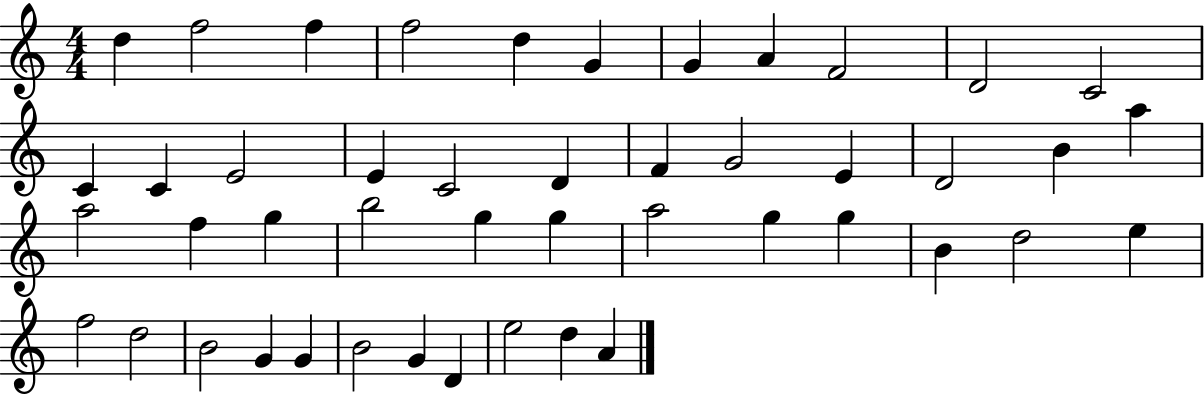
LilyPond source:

{
  \clef treble
  \numericTimeSignature
  \time 4/4
  \key c \major
  d''4 f''2 f''4 | f''2 d''4 g'4 | g'4 a'4 f'2 | d'2 c'2 | \break c'4 c'4 e'2 | e'4 c'2 d'4 | f'4 g'2 e'4 | d'2 b'4 a''4 | \break a''2 f''4 g''4 | b''2 g''4 g''4 | a''2 g''4 g''4 | b'4 d''2 e''4 | \break f''2 d''2 | b'2 g'4 g'4 | b'2 g'4 d'4 | e''2 d''4 a'4 | \break \bar "|."
}